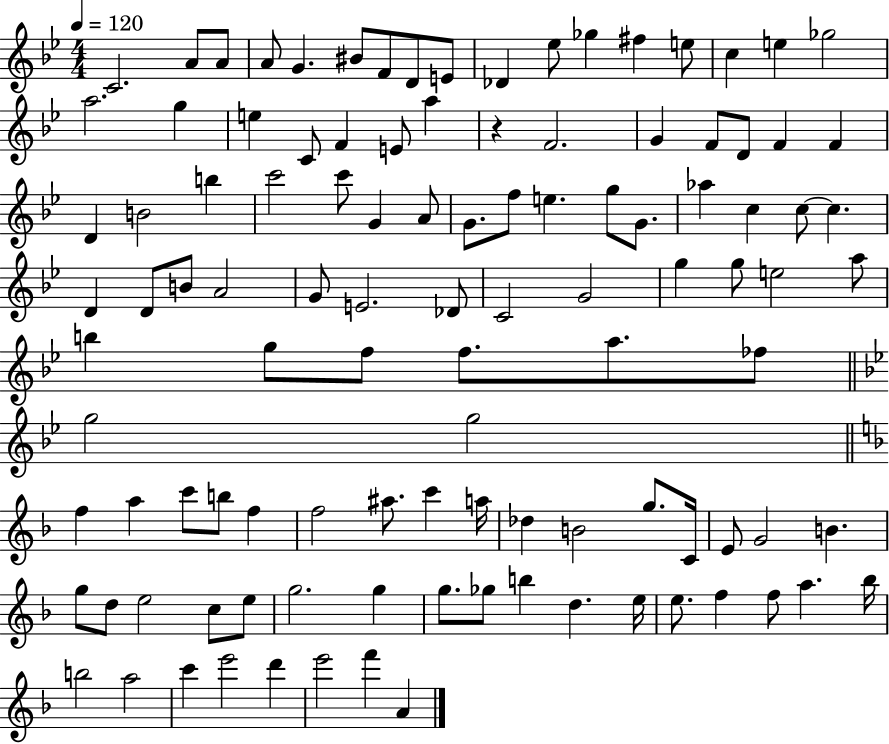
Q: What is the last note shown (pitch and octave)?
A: A4